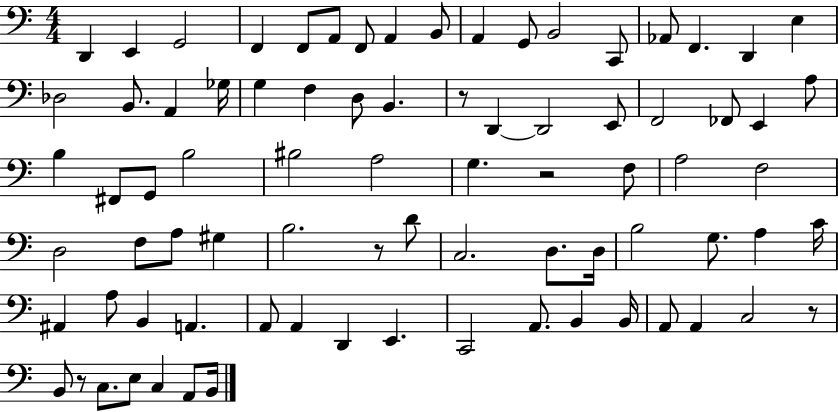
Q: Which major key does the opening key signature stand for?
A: C major